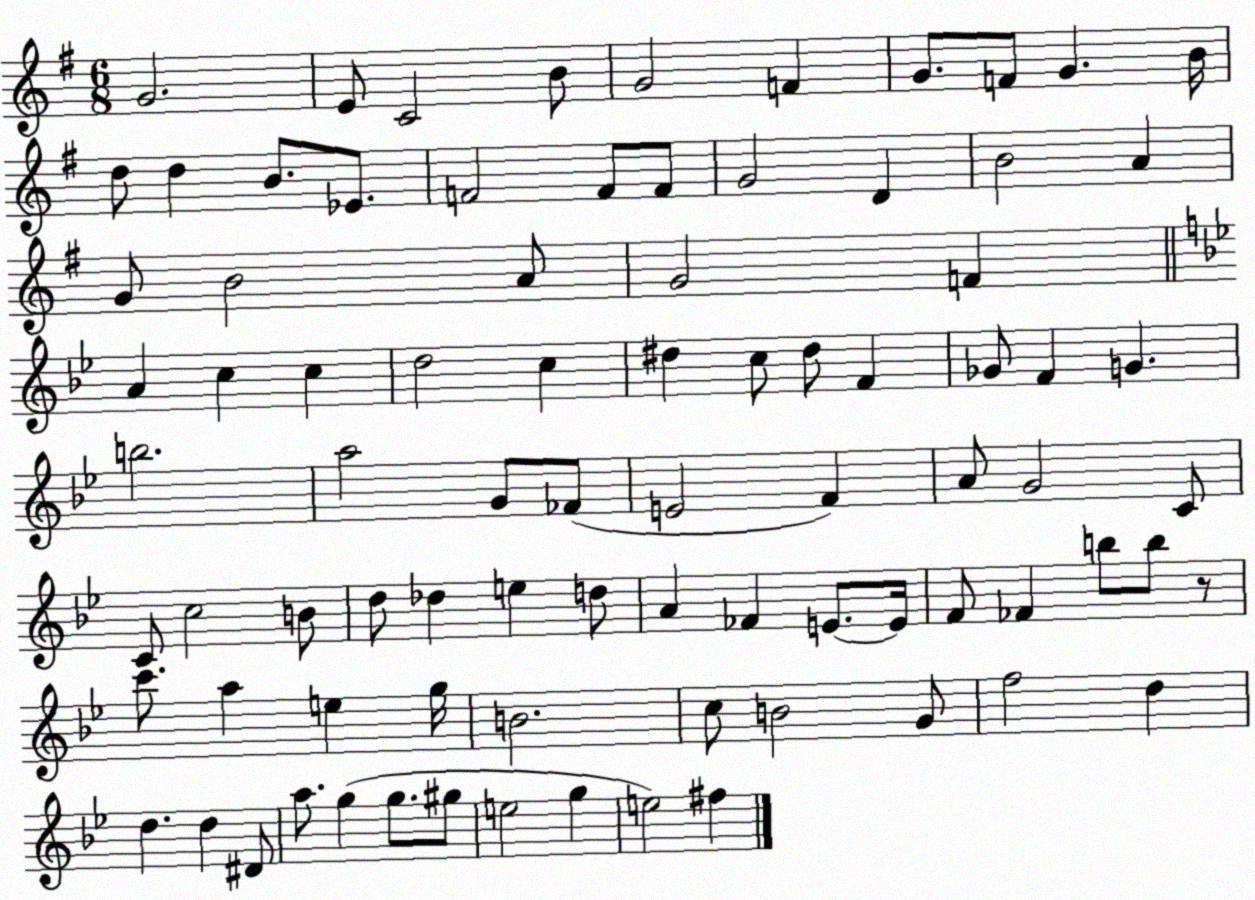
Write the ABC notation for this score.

X:1
T:
M:6/8
L:1/8
K:G
G6 | E C4 B | G4 =F2 | G3/2 =F G3 B/2 |
d d2 B3/2 _E3/2 | =F4 =F =F | G4 D2 | B4 A2 |
G B4 A | G4 =F2 ||
K:Gm
A2 c2 c2 | d4 c2 | ^d2 c ^d F2 | _G F2 =G3 |
=b6 | a4 G (_F | =E4 F2) | A G4 C |
C c4 =B | d _d2 =e2 =d | A2 _F2 =E3/2- =E/2 | F _F2 =b =b z |
c'3/2 a2 =e2 g/2 | =B6 | c =B4 G | f4 d2 |
d3 d2 ^D | a3/2 (g2 g3/2 ^g | =e4 g2 | =e4) ^f2 |]